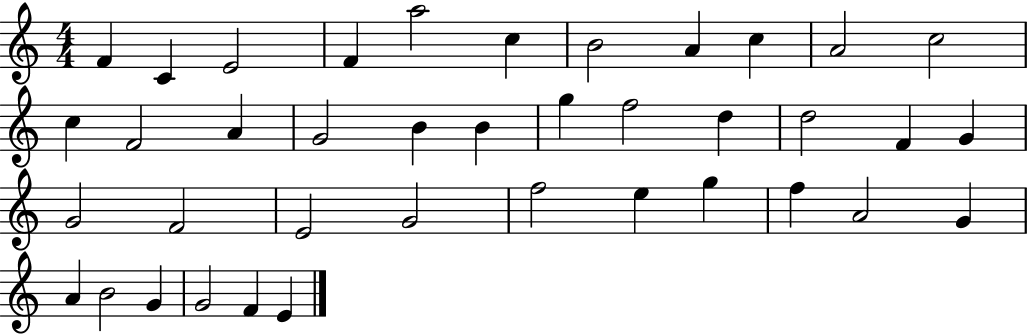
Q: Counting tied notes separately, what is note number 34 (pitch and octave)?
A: A4